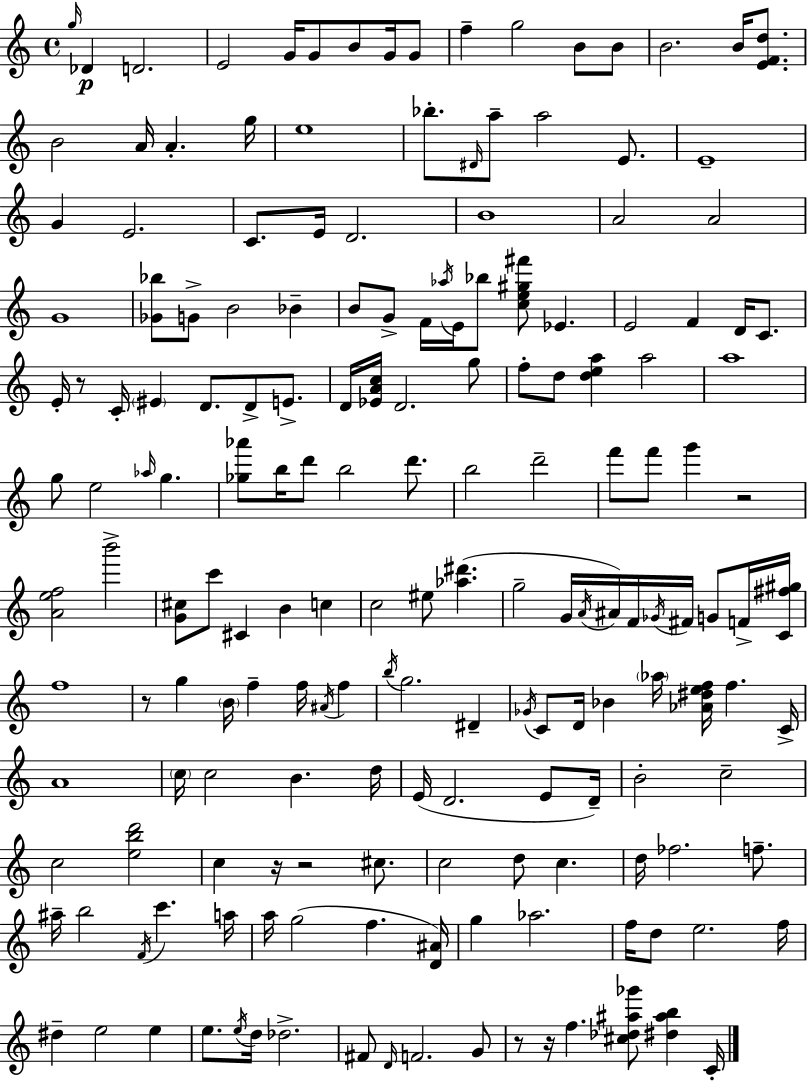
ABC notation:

X:1
T:
M:C
L:1/8
K:C
{g/2} !p!_D2 =D6 | E4 G/2 G B G/2 G | !tenuto!f2 g4 B B | B6 B/2 [EFd]3/2 |
B4 A/2 .A3 g/2 | e8 | ._b3/2 {^D/2} !tenuto!a a4 E3/2 | !tenuto!E8 |
G2 E6 | C3/2 E/2 D6 | B8 | A4 A4 |
G8 | [_G_b] !accent!=G =B4 !tenuto!_B2 | B !accent!G F/2 {/_a/2} E/2 _b [ce^g^f'] _E3 | E4 F2 D/2 C3/2 |
.E/2 z .C/2 ^E2 D3/2 !accent!D !accent!=E3/2 | D/2 [_EAc]/2 D6 g | .f d [dea]2 a4 | a8 |
g e4 {_a/2} g3 | [_g_a'] b/2 d' b4 d'3/2 | b4 !tenuto!d'4 | f' f' g'2 z4 |
[Aef]4 !accent!b'4 | [G^c] =c' ^C2 B2 =c2 | c4 ^e ([_a^d']3 | !tenuto!g4 G/2 {/A/2} ^A/2) F/2 {/_G/2} ^F/2 =G !accent!=F/2 [C^f^g]/2 |
f8 | z g2 B/2 !tenuto!f2 f/2 {/^A/2} f2 | {/b/2} g6 !tenuto!^D2 | {/_G/2} C D/2 _B2 _a/2 [_A^def]/2 f3 !accent!C/2 |
A8 | c/2 c4 B3 d/2 | (E/2 D6 E !tenuto!D/2) | .B4 !tenuto!c4 |
c4 [ebd']4 | c2 z/2 z4 ^c3/2 | c4 d c3 | d/2 _f6 !tenuto!=f3/2 |
!tenuto!^a/2 b4 {/F/2} c'3 =a/2 | a/2 (g4 f3 [D^A]/2) | g2 _a6 | f/2 d e6 f/2 |
!tenuto!^d2 e4 e2 | e3/2 {/e/2} d/2 !accent!_d6 | ^F {D/2} =F6 G | z z/2 f3 [^c_d^a_g'] [^d^ab]2 .=C/2 |]